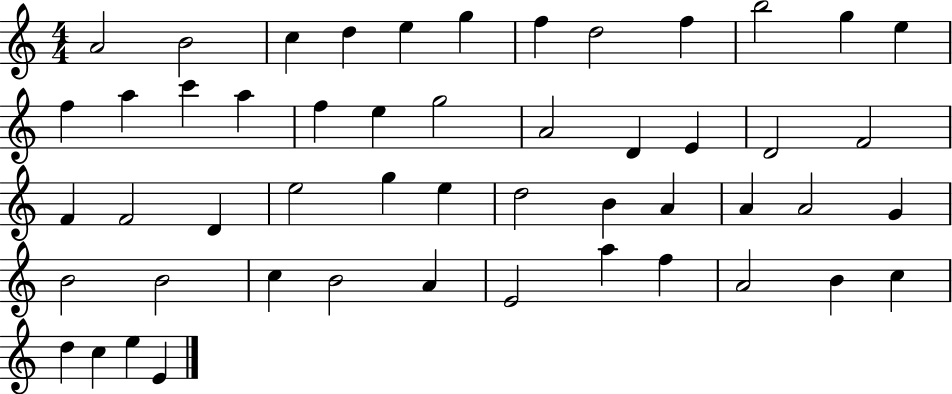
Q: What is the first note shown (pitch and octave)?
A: A4